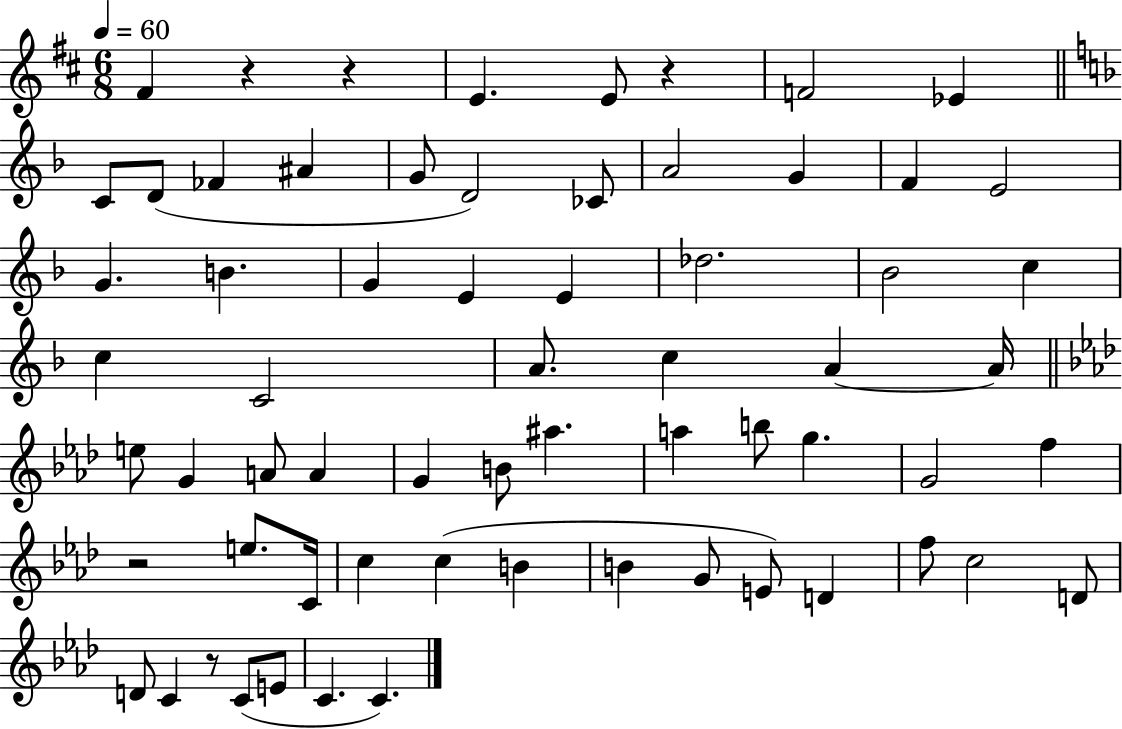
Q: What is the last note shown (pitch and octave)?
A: C4